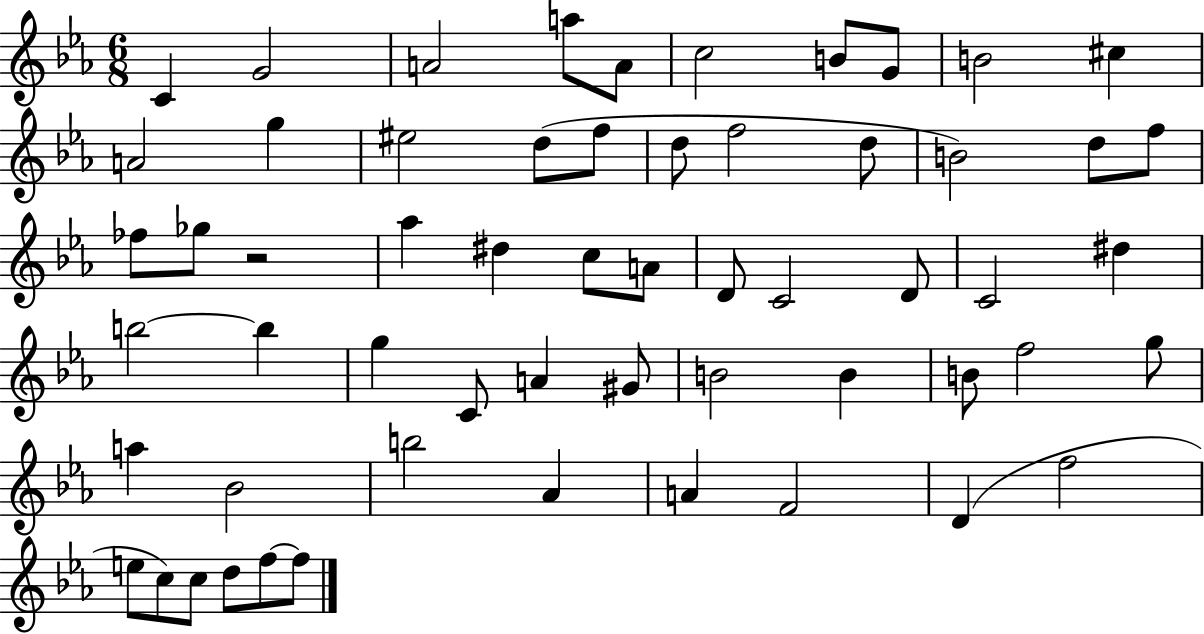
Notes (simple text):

C4/q G4/h A4/h A5/e A4/e C5/h B4/e G4/e B4/h C#5/q A4/h G5/q E#5/h D5/e F5/e D5/e F5/h D5/e B4/h D5/e F5/e Fb5/e Gb5/e R/h Ab5/q D#5/q C5/e A4/e D4/e C4/h D4/e C4/h D#5/q B5/h B5/q G5/q C4/e A4/q G#4/e B4/h B4/q B4/e F5/h G5/e A5/q Bb4/h B5/h Ab4/q A4/q F4/h D4/q F5/h E5/e C5/e C5/e D5/e F5/e F5/e